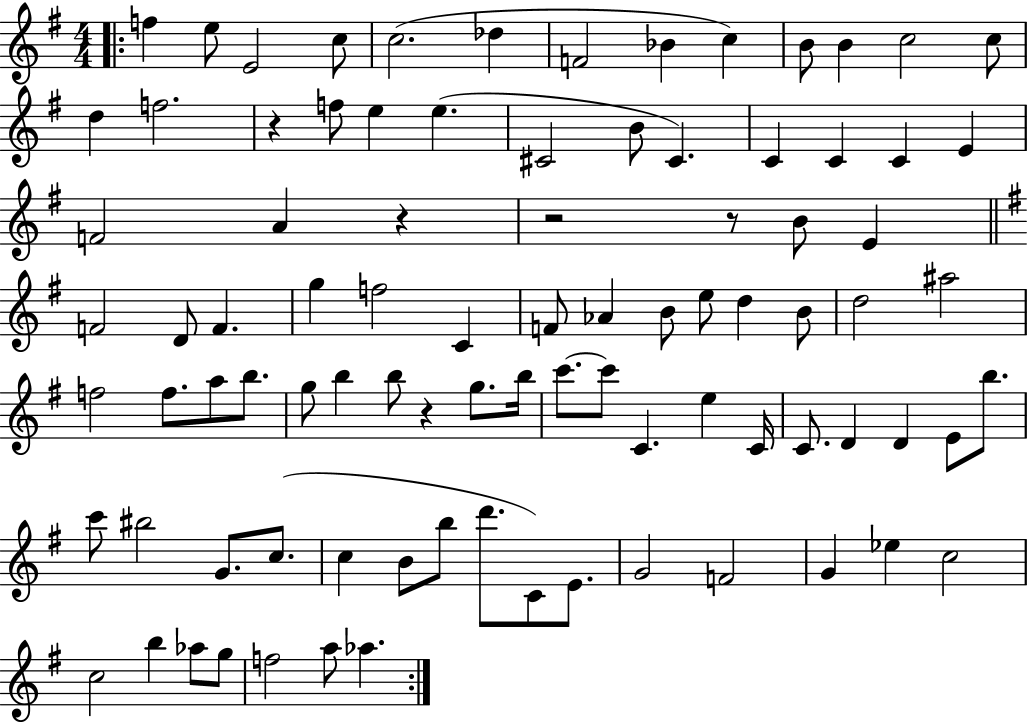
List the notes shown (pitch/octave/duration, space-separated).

F5/q E5/e E4/h C5/e C5/h. Db5/q F4/h Bb4/q C5/q B4/e B4/q C5/h C5/e D5/q F5/h. R/q F5/e E5/q E5/q. C#4/h B4/e C#4/q. C4/q C4/q C4/q E4/q F4/h A4/q R/q R/h R/e B4/e E4/q F4/h D4/e F4/q. G5/q F5/h C4/q F4/e Ab4/q B4/e E5/e D5/q B4/e D5/h A#5/h F5/h F5/e. A5/e B5/e. G5/e B5/q B5/e R/q G5/e. B5/s C6/e. C6/e C4/q. E5/q C4/s C4/e. D4/q D4/q E4/e B5/e. C6/e B#5/h G4/e. C5/e. C5/q B4/e B5/e D6/e. C4/e E4/e. G4/h F4/h G4/q Eb5/q C5/h C5/h B5/q Ab5/e G5/e F5/h A5/e Ab5/q.